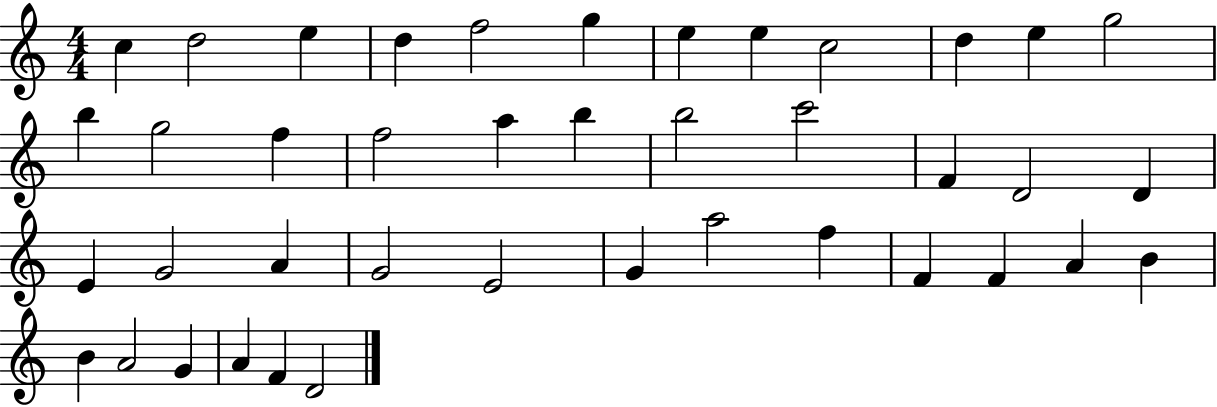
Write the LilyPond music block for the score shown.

{
  \clef treble
  \numericTimeSignature
  \time 4/4
  \key c \major
  c''4 d''2 e''4 | d''4 f''2 g''4 | e''4 e''4 c''2 | d''4 e''4 g''2 | \break b''4 g''2 f''4 | f''2 a''4 b''4 | b''2 c'''2 | f'4 d'2 d'4 | \break e'4 g'2 a'4 | g'2 e'2 | g'4 a''2 f''4 | f'4 f'4 a'4 b'4 | \break b'4 a'2 g'4 | a'4 f'4 d'2 | \bar "|."
}